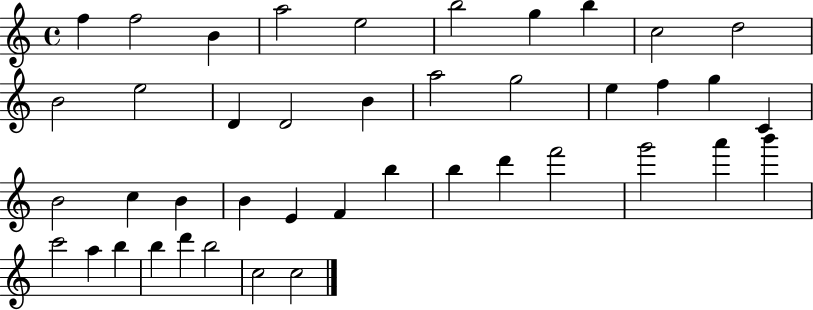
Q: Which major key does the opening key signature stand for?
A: C major